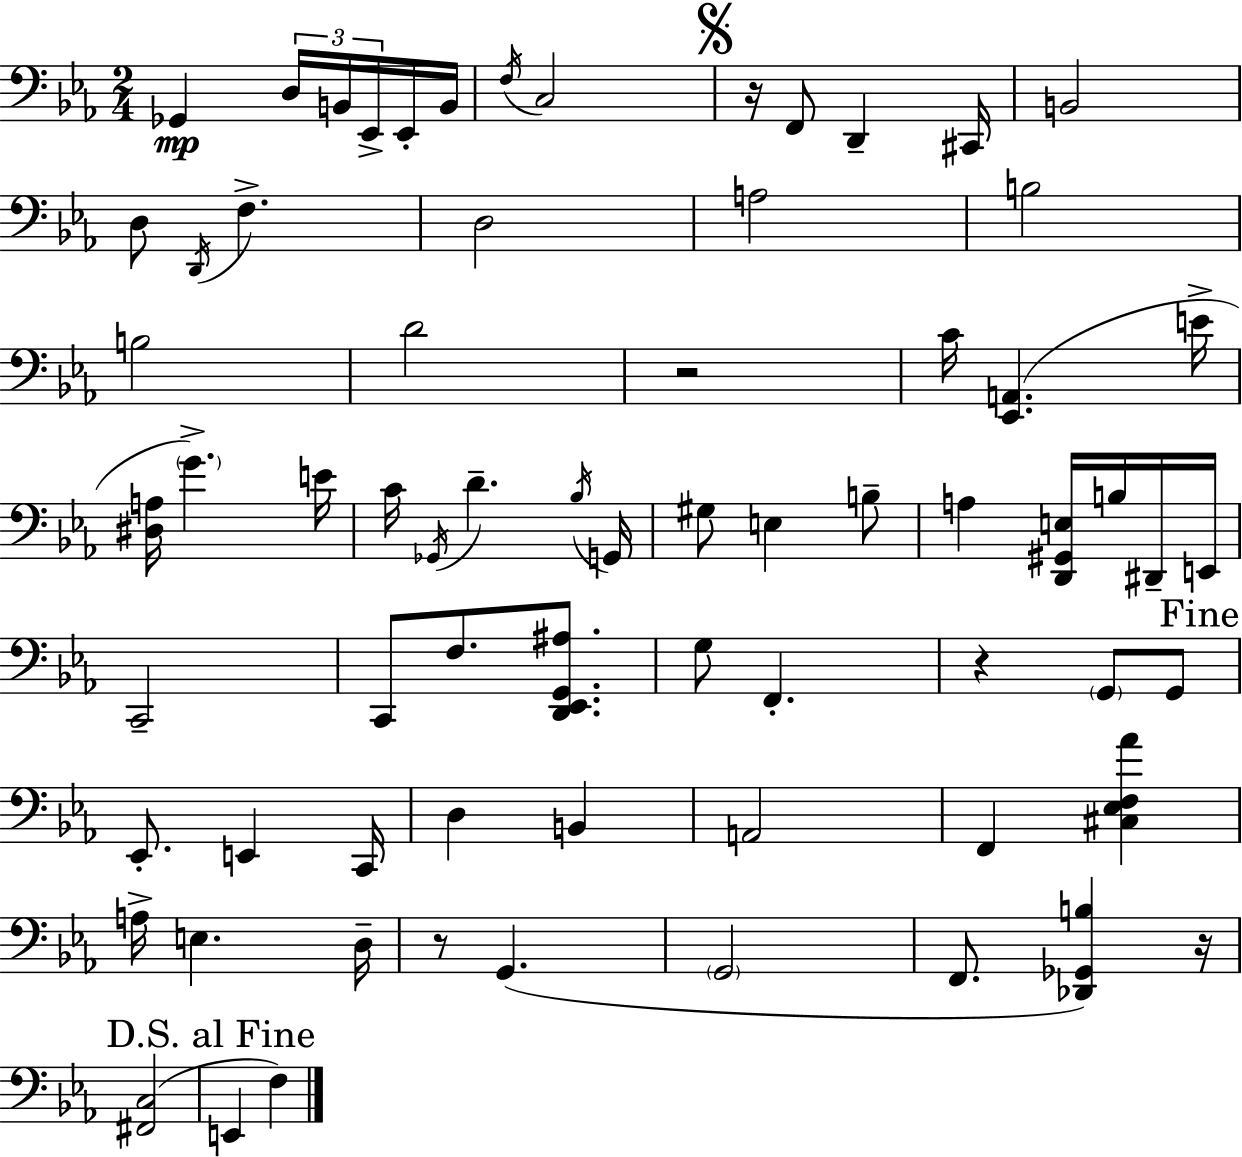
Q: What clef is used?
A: bass